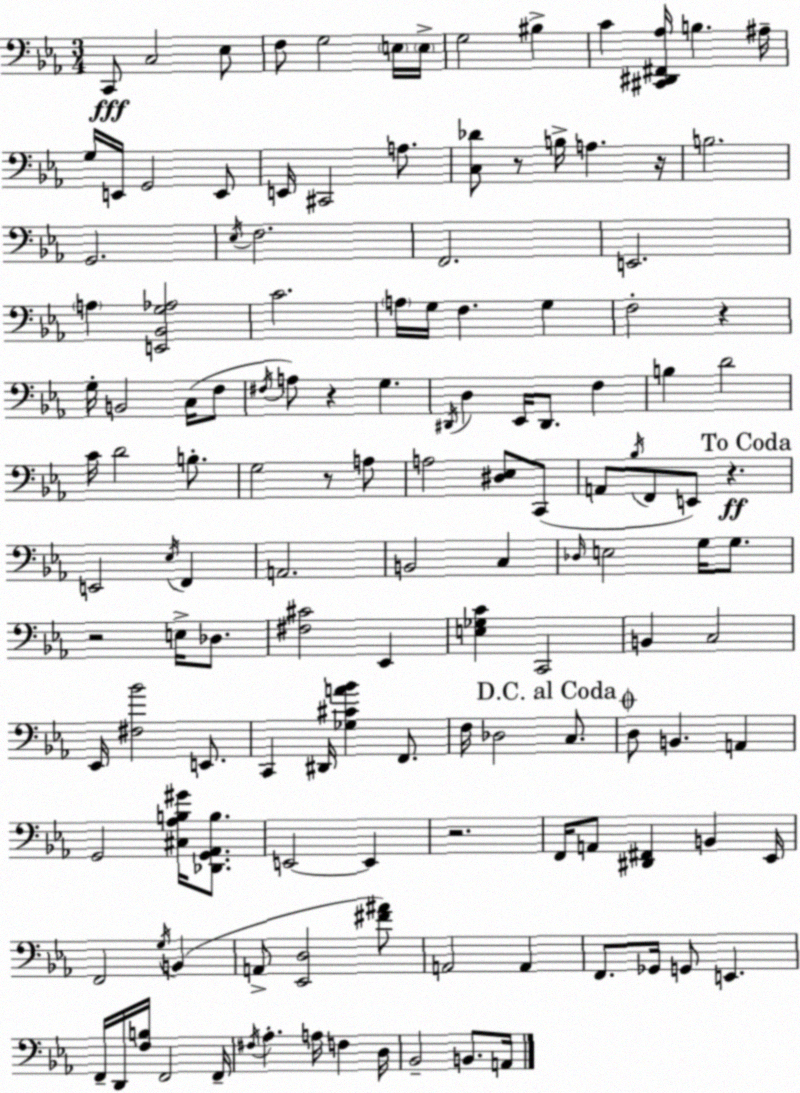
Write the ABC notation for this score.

X:1
T:
M:3/4
L:1/8
K:Cm clef=bass
!fff!C,, C,4 E, | F, G,4 =E,/2 !accent!=E,/2 | G,4 !accent!^B,2 | C2 [^C,,^D,,^F,,A,]/2 =B,3 !tenuto!^A,/2 |
G,/2 =E,,/2 G,,4 =E,, | =E,,/2 ^C,,4 =A,3/2 | [C,_D] z !accent!=B,/2 =A,3 z/2 | =B,6 |
G,,6 | {/E,/2} F,6 | F,,6 | =E,,6 |
=A,2 [=E,,B,,G,_A,]4 | C6 | =A,/2 G,/2 F,3 G,2 | .F,4 z2 |
.G,/2 =B,,4 (C,/2 F, | {/^F,/2} =A,) z2 G,3 | {/^D,,/2} =D,2 E,,/2 ^D,,3/2 F,2 | =B,2 D4 |
C/2 D4 .=B,3/2 | G,4 z =A, | =A,4 [^D,E,] (C,, | =A,, {/B,/2} F,, =E,,) !ff!z3 "^To Coda"|
=E,,4 {/_E,/2} F,,2 | =A,,6 | =B,,4 C,2 | {_D,/2} =E,4 G,/2 G,3/2 |
z4 !accent!=E,/2 _D,3/2 | [^F,^C]4 E,,2 | [=E,_G,C]2 C,,4 | =B,,2 C,4 |
E,,/2 [^F,B]4 =E,,3/2 | C,,2 ^D,,/2 [_G,^C=AB]2 F,,3/2 | F,/2 _D,4 C,3/2 "^D.C. al Coda"| !coda!D, =B,,3 =A,,2 |
G,,4 [^C,A,=B,^G]/2 [_D,,=G,,A,,=B,]3/2 | =E,,4- =E,,2 | z6 | F,,/2 =A,, [^D,,^F,,]2 =B,,2 E,,/2 |
F,,4 {/G,/2} (=B,,2 | !accent!=A,, [E,,D,]4 [^F^A]) | =A,,4 =A,,2 | F,,3/2 _G,,/2 =G,, =E,,3 |
!tenuto!F,,/2 D,,/2 [F,=B,]/2 F,,4 !tenuto!F,,/2 | {/^F,/2} .A,3 =A,/2 =F,2 D,/2 | !tenuto!B,,4 =B,,3/2 =A,,/2 |]